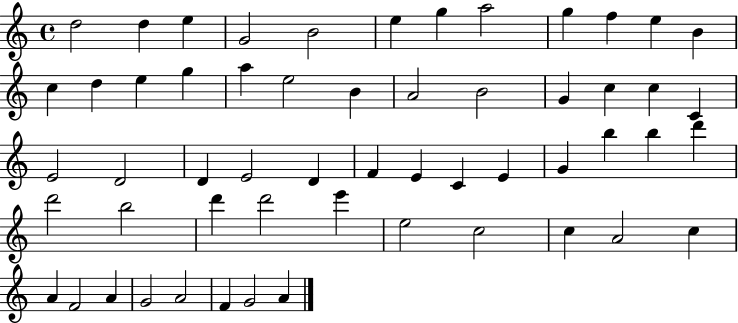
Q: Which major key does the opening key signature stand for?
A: C major